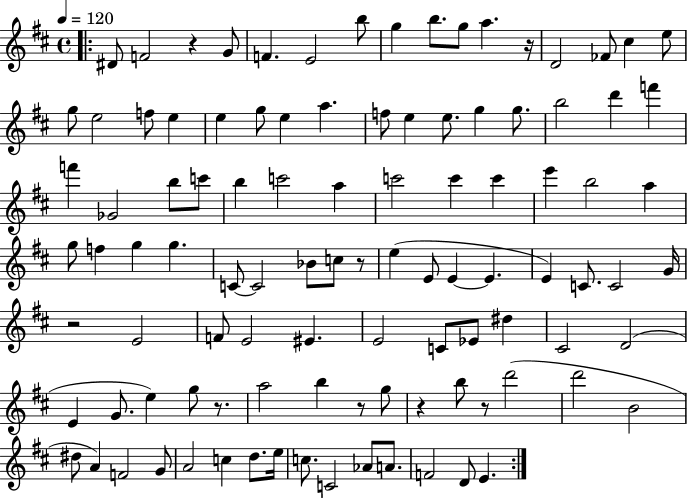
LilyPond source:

{
  \clef treble
  \time 4/4
  \defaultTimeSignature
  \key d \major
  \tempo 4 = 120
  \repeat volta 2 { \bar ".|:" dis'8 f'2 r4 g'8 | f'4. e'2 b''8 | g''4 b''8. g''8 a''4. r16 | d'2 fes'8 cis''4 e''8 | \break g''8 e''2 f''8 e''4 | e''4 g''8 e''4 a''4. | f''8 e''4 e''8. g''4 g''8. | b''2 d'''4 f'''4 | \break f'''4 ges'2 b''8 c'''8 | b''4 c'''2 a''4 | c'''2 c'''4 c'''4 | e'''4 b''2 a''4 | \break g''8 f''4 g''4 g''4. | c'8~ c'2 bes'8 c''8 r8 | e''4( e'8 e'4~ e'4. | e'4) c'8. c'2 g'16 | \break r2 e'2 | f'8 e'2 eis'4. | e'2 c'8 ees'8 dis''4 | cis'2 d'2( | \break e'4 g'8. e''4) g''8 r8. | a''2 b''4 r8 g''8 | r4 b''8 r8 d'''2( | d'''2 b'2 | \break dis''8 a'4) f'2 g'8 | a'2 c''4 d''8. e''16 | c''8. c'2 aes'8 a'8. | f'2 d'8 e'4. | \break }
}